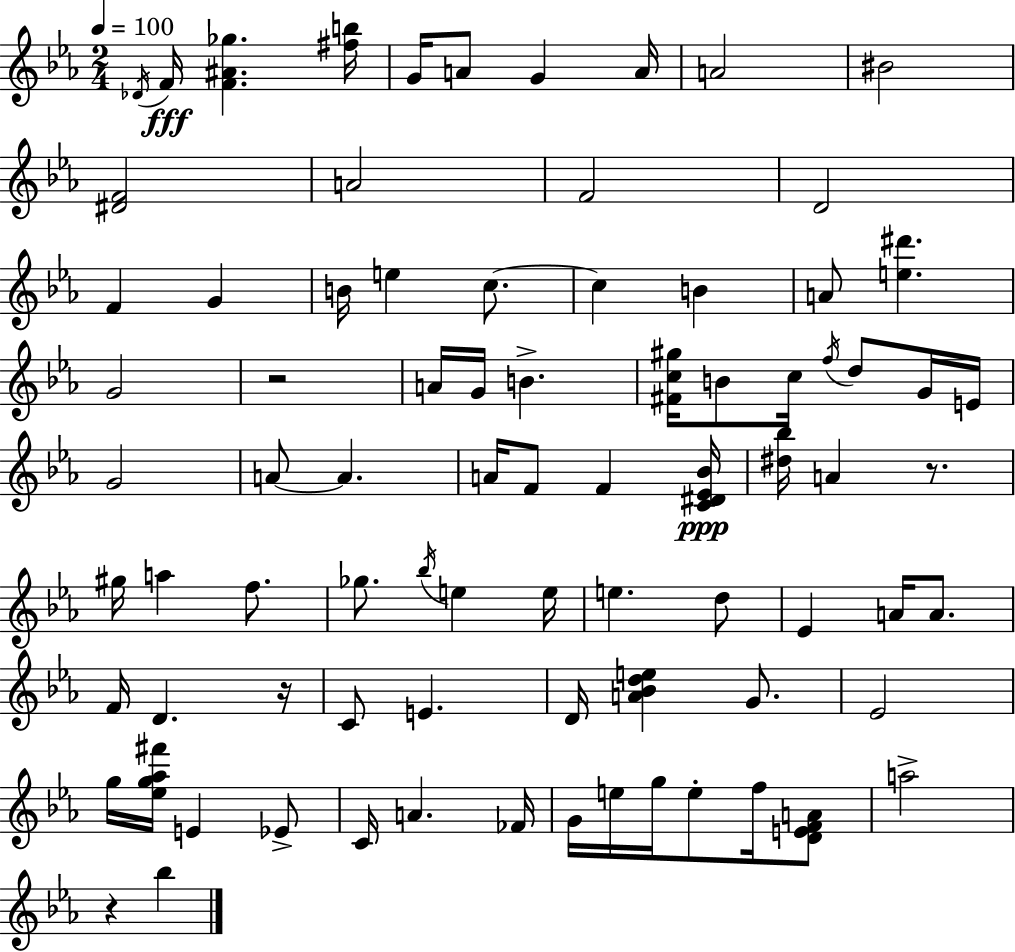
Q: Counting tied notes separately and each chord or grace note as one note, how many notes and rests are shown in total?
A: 82